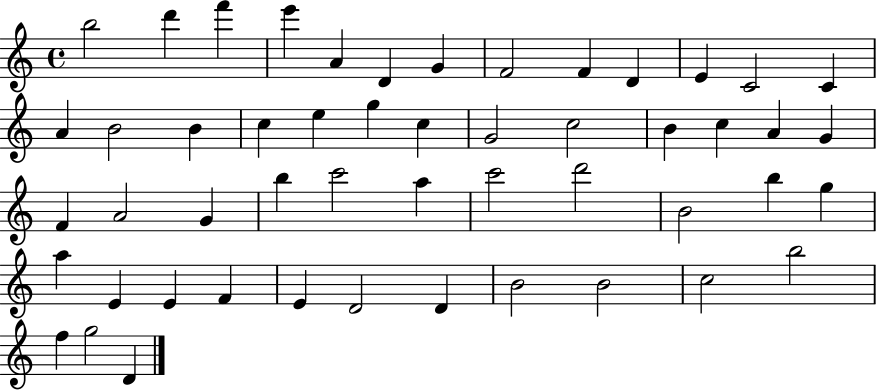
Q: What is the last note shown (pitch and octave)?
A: D4